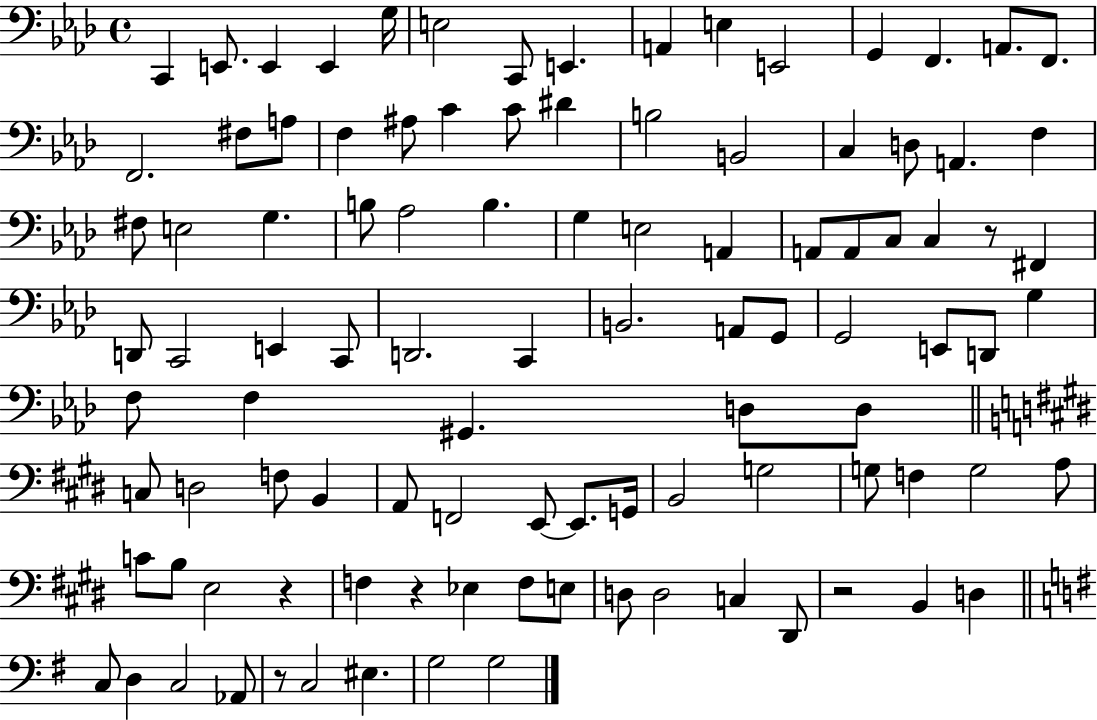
{
  \clef bass
  \time 4/4
  \defaultTimeSignature
  \key aes \major
  c,4 e,8. e,4 e,4 g16 | e2 c,8 e,4. | a,4 e4 e,2 | g,4 f,4. a,8. f,8. | \break f,2. fis8 a8 | f4 ais8 c'4 c'8 dis'4 | b2 b,2 | c4 d8 a,4. f4 | \break fis8 e2 g4. | b8 aes2 b4. | g4 e2 a,4 | a,8 a,8 c8 c4 r8 fis,4 | \break d,8 c,2 e,4 c,8 | d,2. c,4 | b,2. a,8 g,8 | g,2 e,8 d,8 g4 | \break f8 f4 gis,4. d8 d8 | \bar "||" \break \key e \major c8 d2 f8 b,4 | a,8 f,2 e,8~ e,8. g,16 | b,2 g2 | g8 f4 g2 a8 | \break c'8 b8 e2 r4 | f4 r4 ees4 f8 e8 | d8 d2 c4 dis,8 | r2 b,4 d4 | \break \bar "||" \break \key e \minor c8 d4 c2 aes,8 | r8 c2 eis4. | g2 g2 | \bar "|."
}